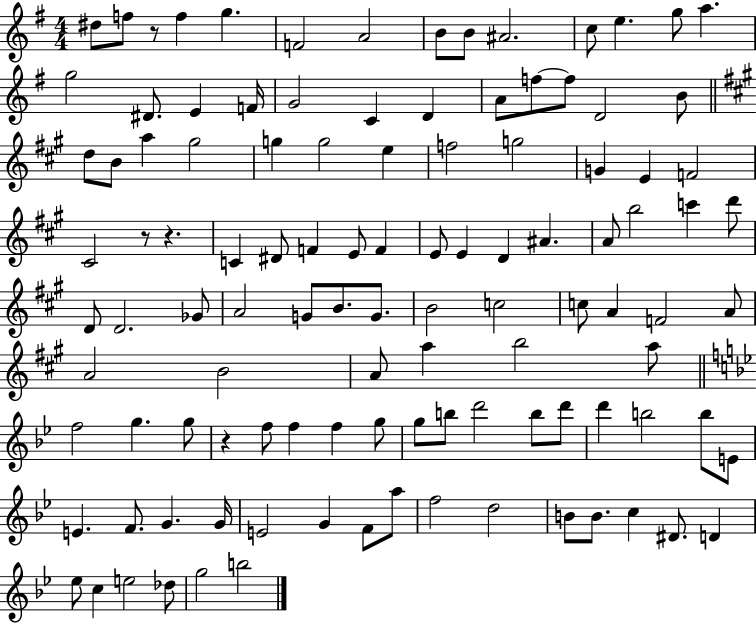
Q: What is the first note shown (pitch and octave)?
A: D#5